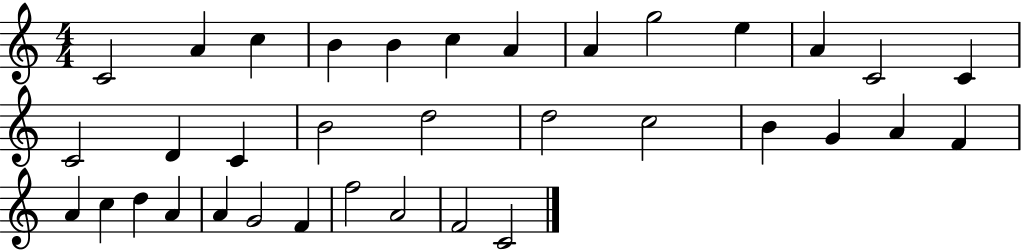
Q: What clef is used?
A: treble